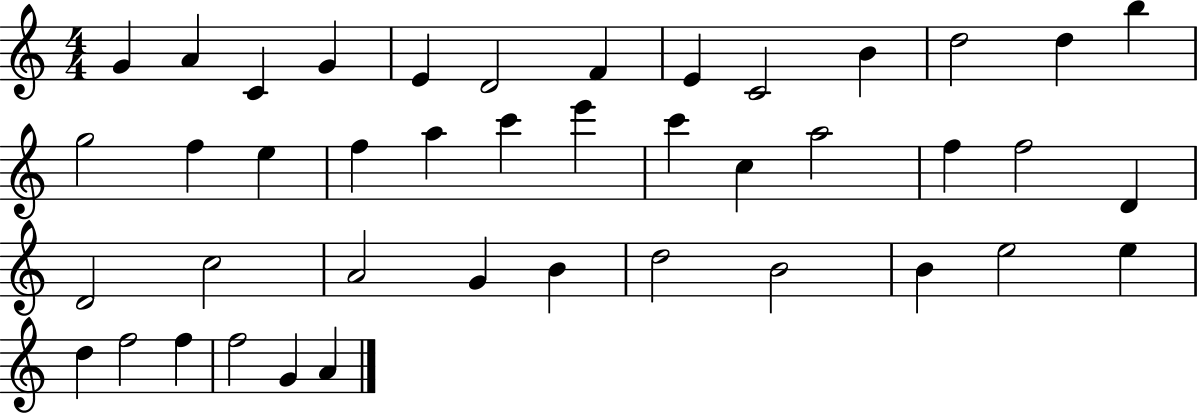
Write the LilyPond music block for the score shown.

{
  \clef treble
  \numericTimeSignature
  \time 4/4
  \key c \major
  g'4 a'4 c'4 g'4 | e'4 d'2 f'4 | e'4 c'2 b'4 | d''2 d''4 b''4 | \break g''2 f''4 e''4 | f''4 a''4 c'''4 e'''4 | c'''4 c''4 a''2 | f''4 f''2 d'4 | \break d'2 c''2 | a'2 g'4 b'4 | d''2 b'2 | b'4 e''2 e''4 | \break d''4 f''2 f''4 | f''2 g'4 a'4 | \bar "|."
}